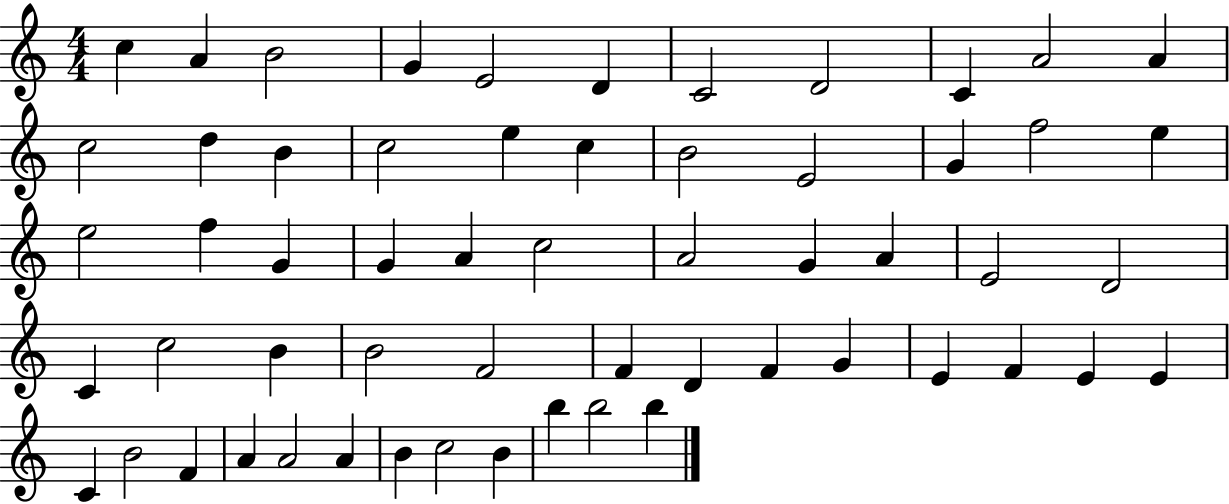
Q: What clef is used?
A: treble